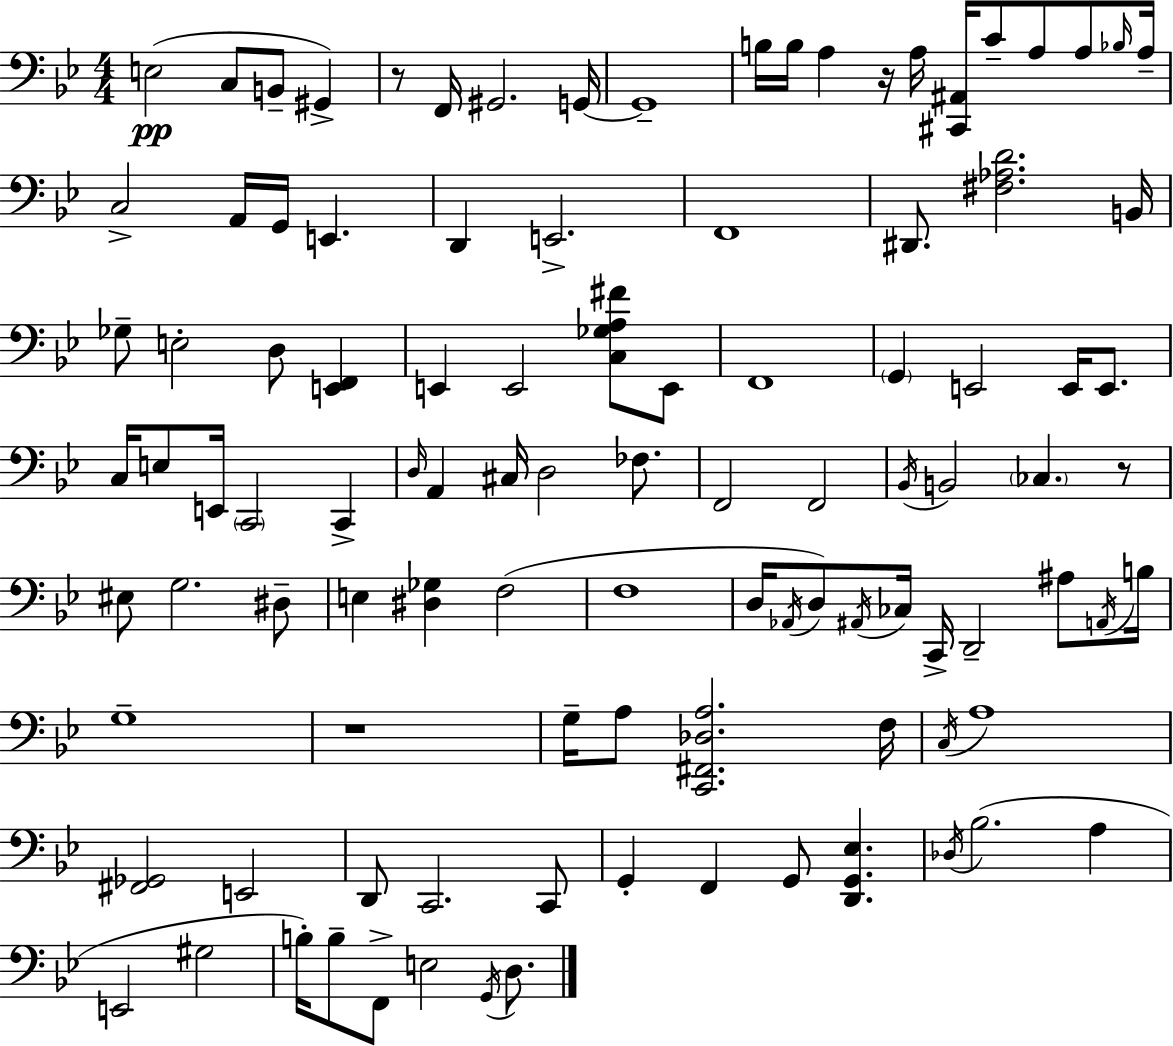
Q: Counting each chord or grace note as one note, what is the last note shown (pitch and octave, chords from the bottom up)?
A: D3